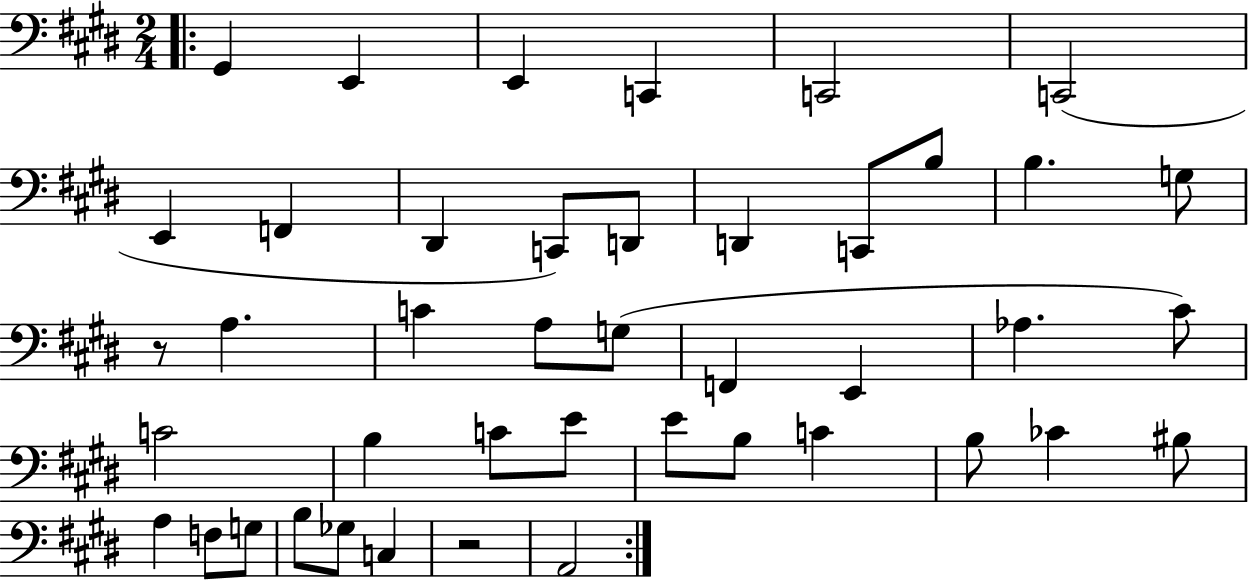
G#2/q E2/q E2/q C2/q C2/h C2/h E2/q F2/q D#2/q C2/e D2/e D2/q C2/e B3/e B3/q. G3/e R/e A3/q. C4/q A3/e G3/e F2/q E2/q Ab3/q. C#4/e C4/h B3/q C4/e E4/e E4/e B3/e C4/q B3/e Cb4/q B#3/e A3/q F3/e G3/e B3/e Gb3/e C3/q R/h A2/h